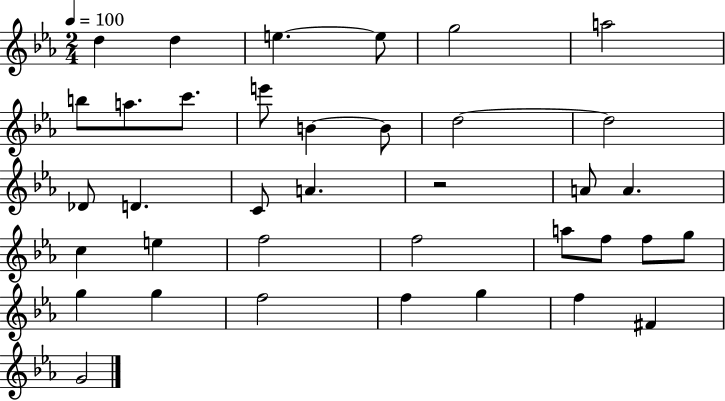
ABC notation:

X:1
T:
M:2/4
L:1/8
Q:1/4=100
K:Eb
d2 d2 | =e3- =e | g4 | =a4 |
=b =a3/2 c'3/2 | =e' =B2- =B | d4- | d4 |
_D =D3 | C =A3 | z4 | =A =A3 |
c2 =e2 | f4 | f4 | =a f f g |
g2 g2 | f4 | f2 g2 | f2 ^F2 |
G4 |]